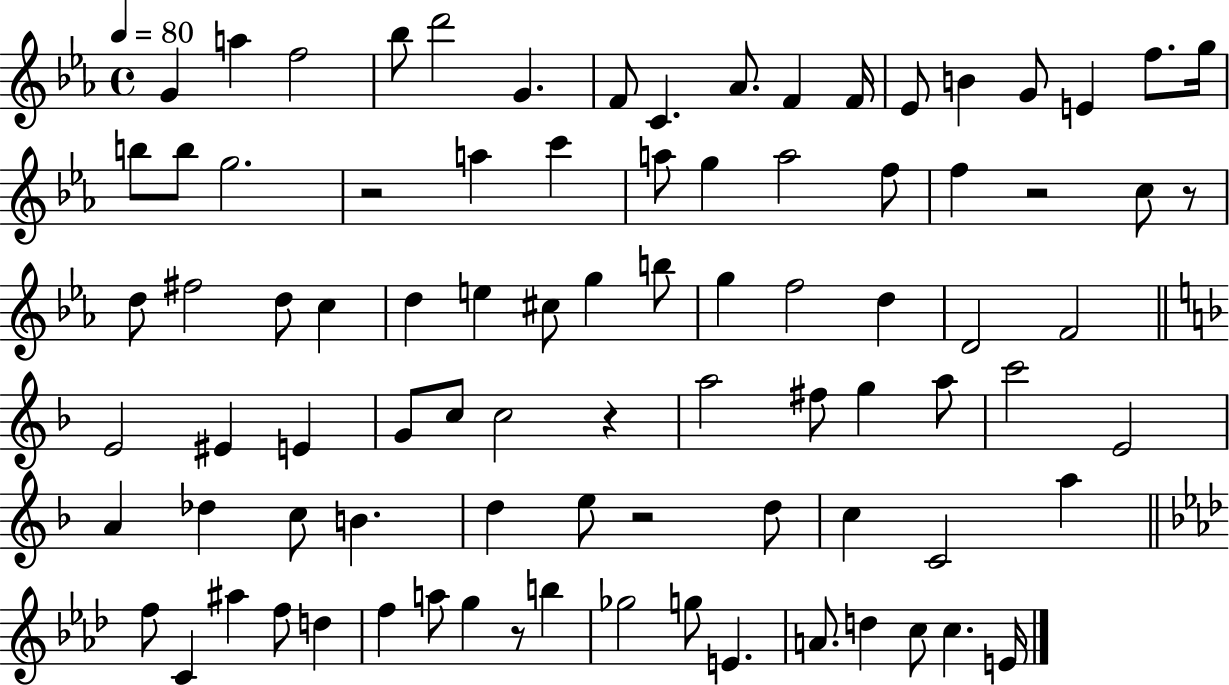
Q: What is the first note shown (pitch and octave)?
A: G4